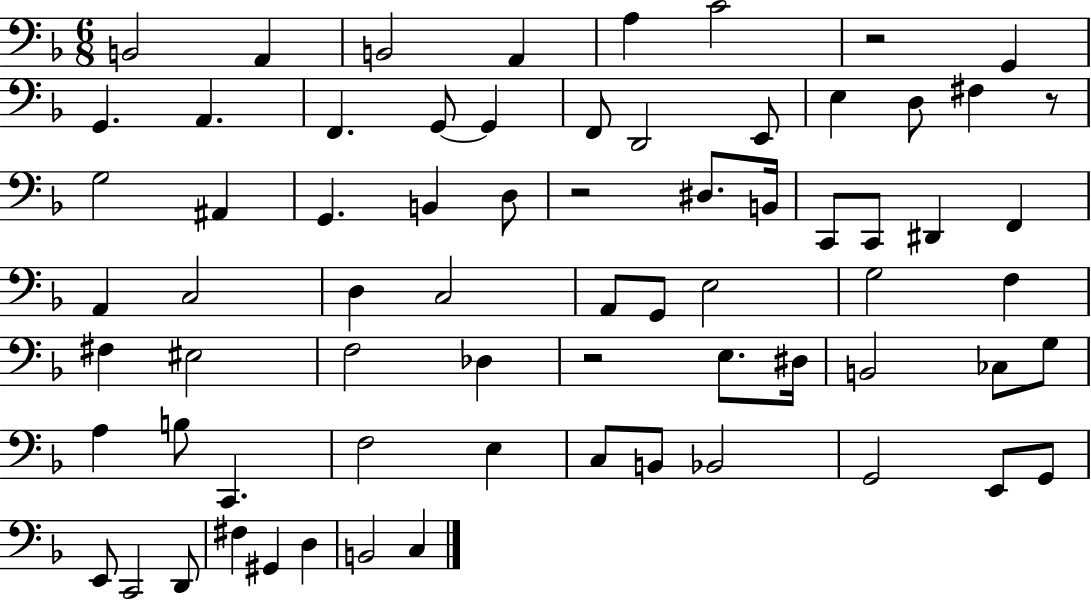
B2/h A2/q B2/h A2/q A3/q C4/h R/h G2/q G2/q. A2/q. F2/q. G2/e G2/q F2/e D2/h E2/e E3/q D3/e F#3/q R/e G3/h A#2/q G2/q. B2/q D3/e R/h D#3/e. B2/s C2/e C2/e D#2/q F2/q A2/q C3/h D3/q C3/h A2/e G2/e E3/h G3/h F3/q F#3/q E#3/h F3/h Db3/q R/h E3/e. D#3/s B2/h Cb3/e G3/e A3/q B3/e C2/q. F3/h E3/q C3/e B2/e Bb2/h G2/h E2/e G2/e E2/e C2/h D2/e F#3/q G#2/q D3/q B2/h C3/q